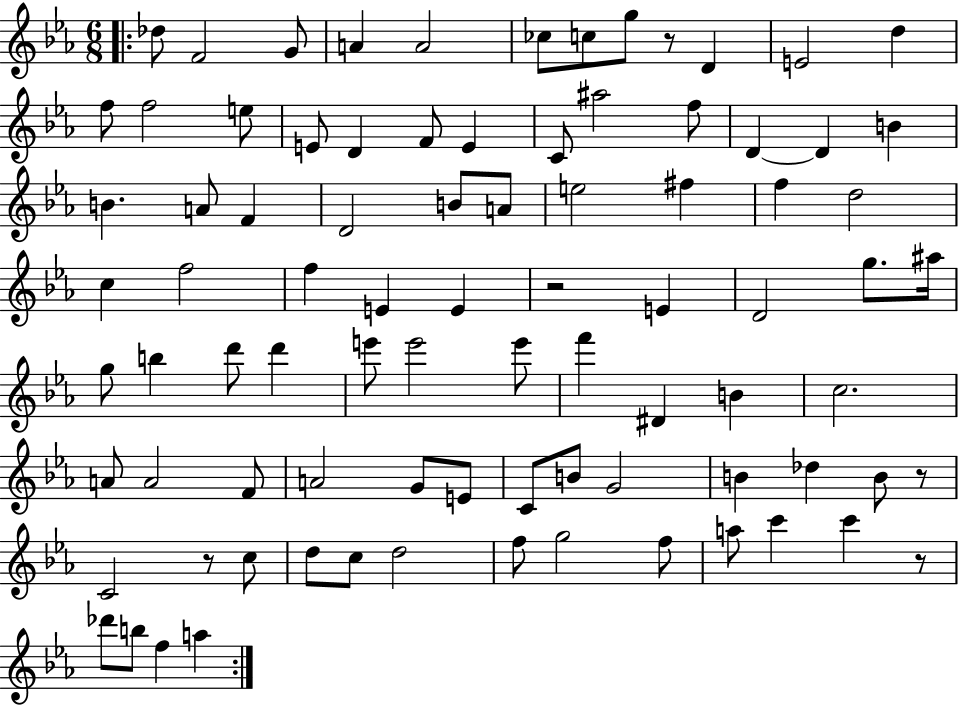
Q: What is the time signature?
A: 6/8